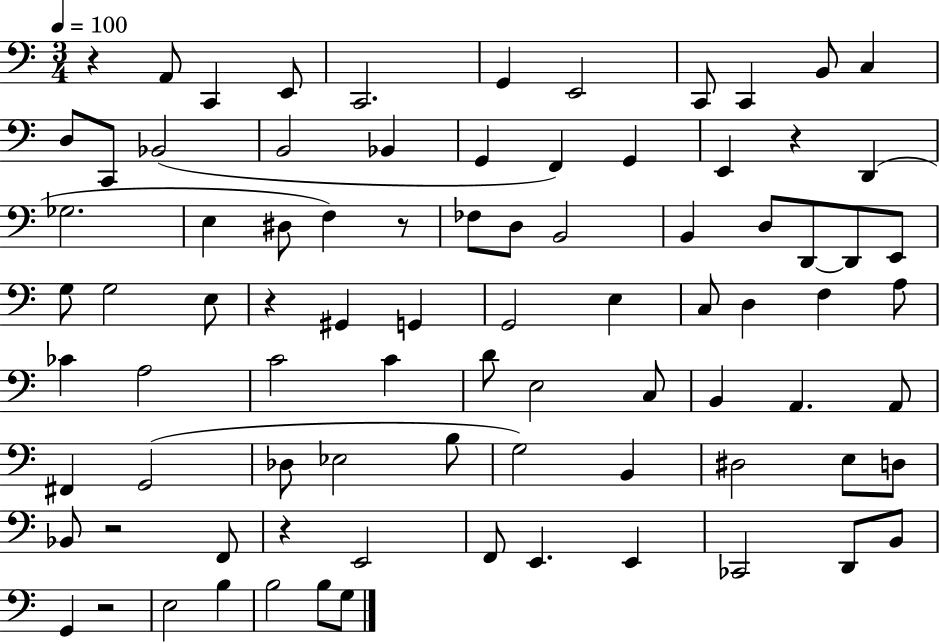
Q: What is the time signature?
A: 3/4